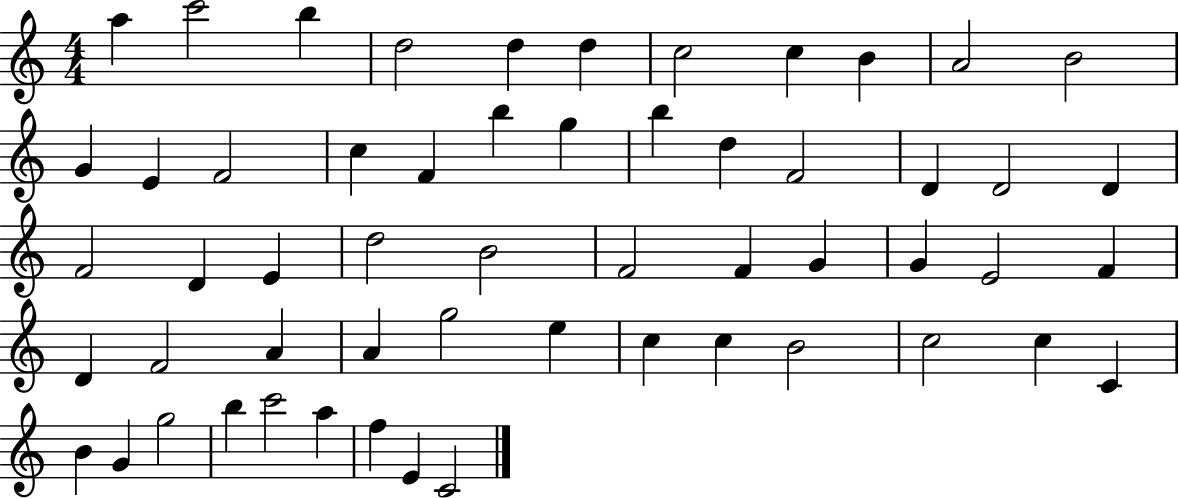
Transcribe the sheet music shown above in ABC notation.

X:1
T:
M:4/4
L:1/8
K:C
a2 c'4 b2 | d4 d2 d2 | c4 c2 B2 | A4 B4 |
G2 E2 F4 | c2 F2 b2 g2 | b2 d2 F4 | D2 D4 D2 |
F4 D2 E2 | d4 B4 | F4 F2 G2 | G2 E4 F2 |
D2 F4 A2 | A2 g4 e2 | c2 c2 B4 | c4 c2 C2 |
B2 G2 g4 | b2 c'4 a2 | f2 E2 C4 |]